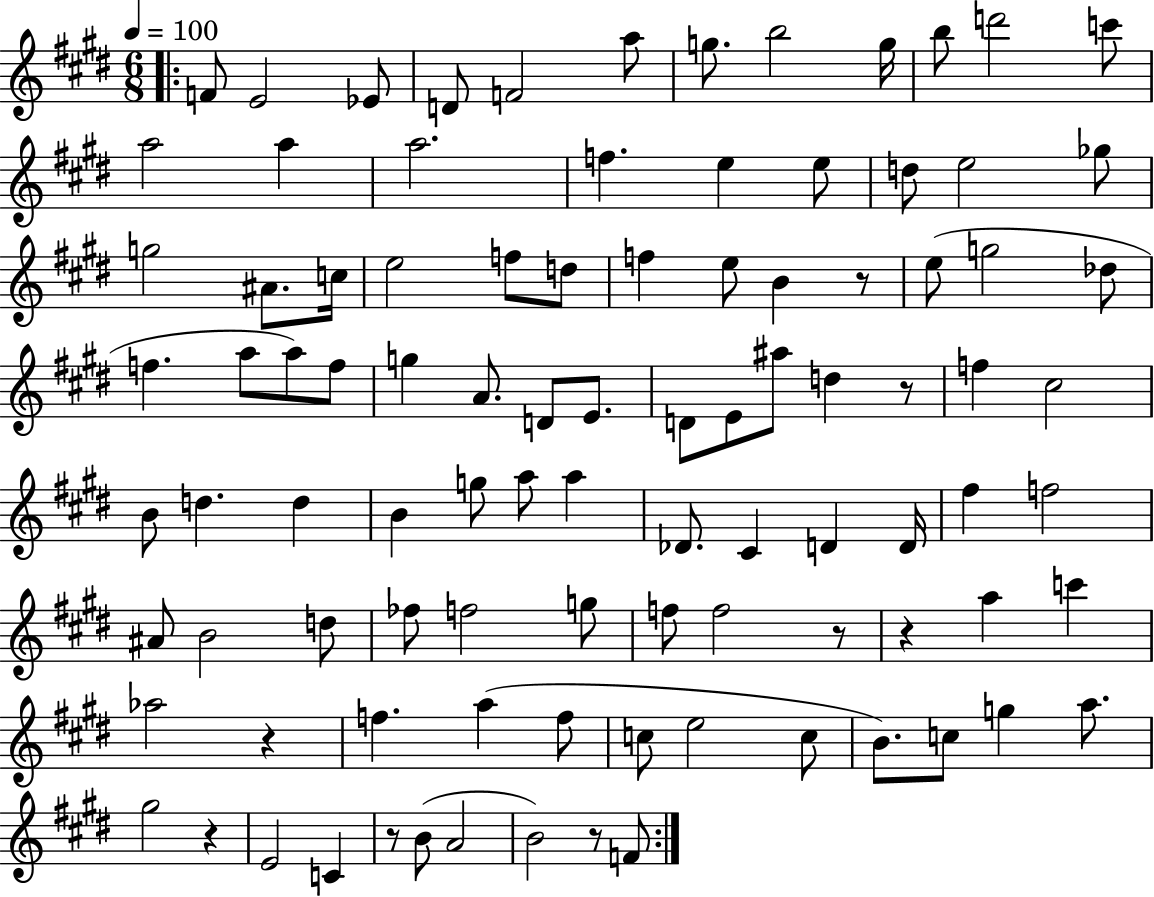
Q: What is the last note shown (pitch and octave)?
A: F4